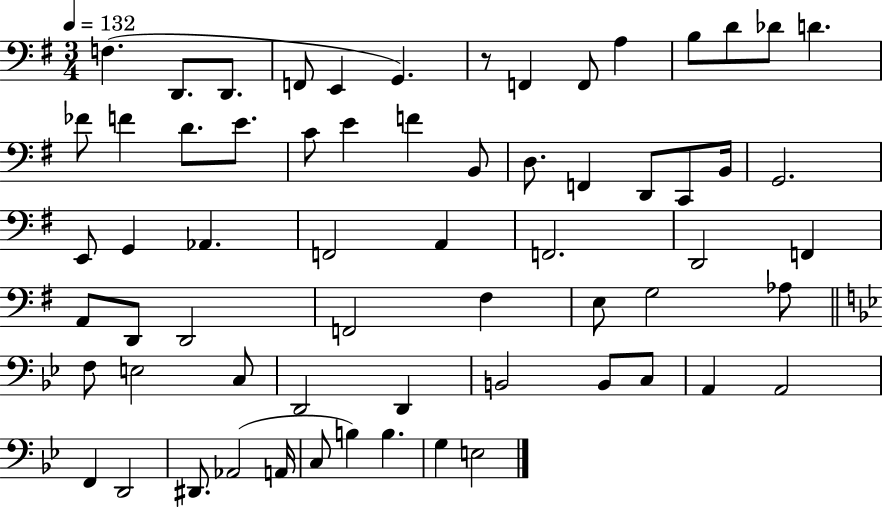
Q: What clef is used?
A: bass